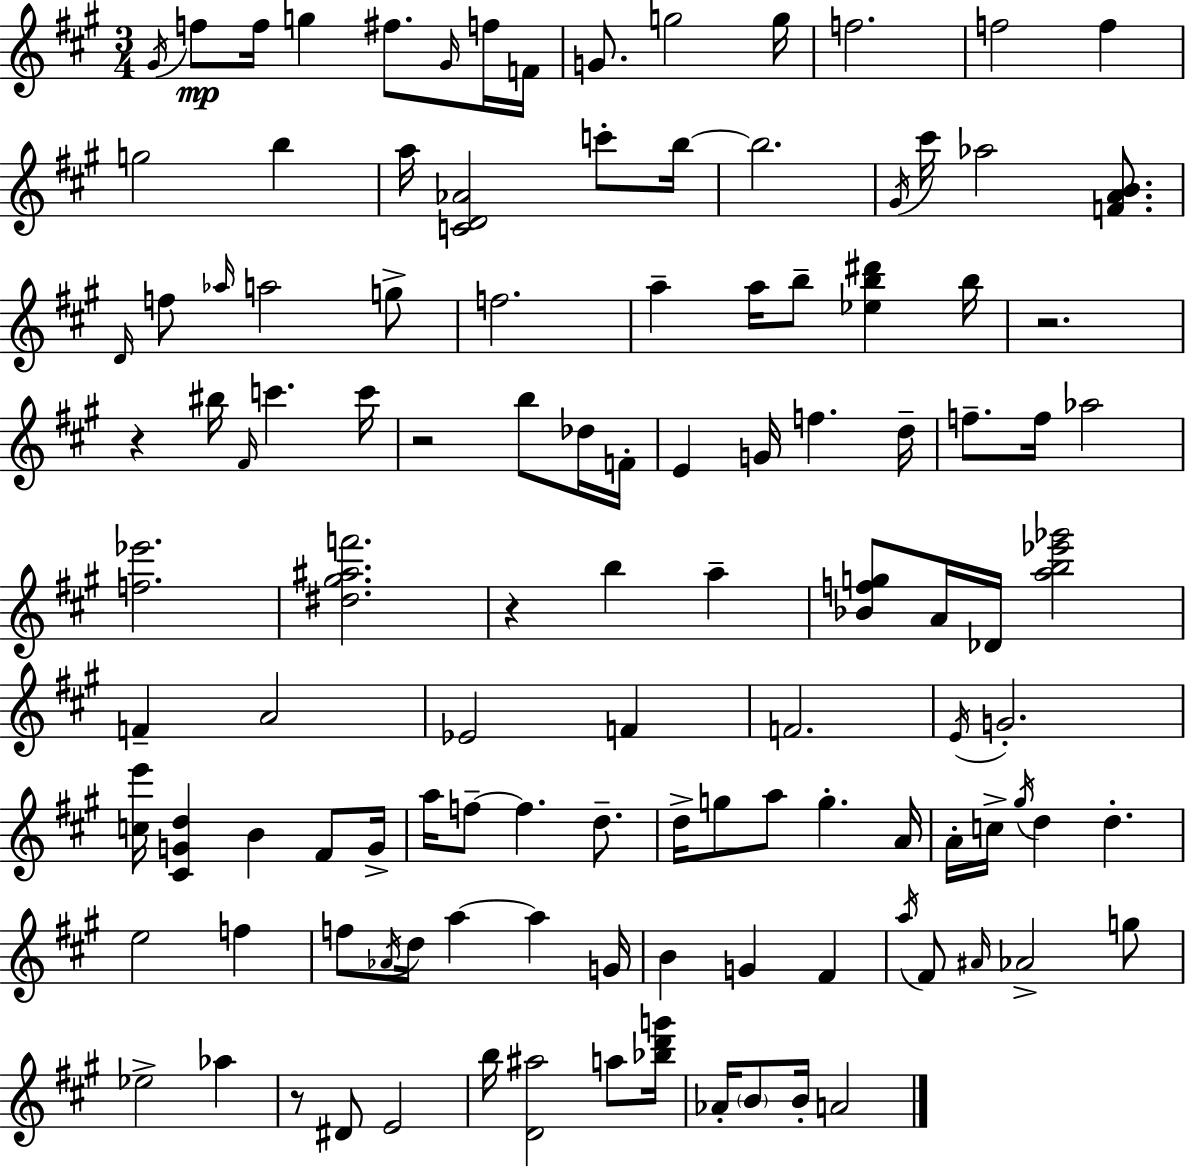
{
  \clef treble
  \numericTimeSignature
  \time 3/4
  \key a \major
  \acciaccatura { gis'16 }\mp f''8 f''16 g''4 fis''8. \grace { gis'16 } f''16 f'16 | g'8. g''2 g''16 | f''2. | f''2 f''4 | \break g''2 b''4 | a''16 <c' d' aes'>2 c'''8-. b''16~ | b''2. | \acciaccatura { gis'16 } cis'''16 aes''2 <f' a' b'>8. | \break \grace { d'16 } f''8 \grace { aes''16 } a''2 g''8-> | f''2. | a''4-- a''16 b''8-- <ees'' b'' dis'''>4 b''16 | r2. | \break r4 bis''16 \grace { fis'16 } c'''4. c'''16 | r2 b''8 des''16 f'16-. | e'4 g'16 f''4. d''16-- | f''8.-- f''16 aes''2 | \break <f'' ees'''>2. | <dis'' gis'' ais'' f'''>2. | r4 b''4 a''4-- | <bes' f'' g''>8 a'16 des'16 <a'' b'' ees''' ges'''>2 | \break f'4-- a'2 | ees'2 f'4 | f'2. | \acciaccatura { e'16 } g'2.-. | \break <c'' e'''>16 <cis' g' d''>4 b'4 fis'8 g'16-> | a''16 f''8--~ f''4. d''8.-- | d''16-> g''8 a''8 g''4.-. a'16 | a'16-. c''16-> \acciaccatura { gis''16 } d''4 d''4.-. | \break e''2 f''4 | f''8 \acciaccatura { aes'16 } d''16 a''4~ a''4 g'16 | b'4 g'4 fis'4 | \acciaccatura { a''16 } fis'8 \grace { ais'16 } aes'2-> g''8 | \break ees''2-> aes''4 | r8 dis'8 e'2 | b''16 <d' ais''>2 a''8 <bes'' d''' g'''>16 | aes'16-. \parenthesize b'8 b'16-. a'2 | \break \bar "|."
}